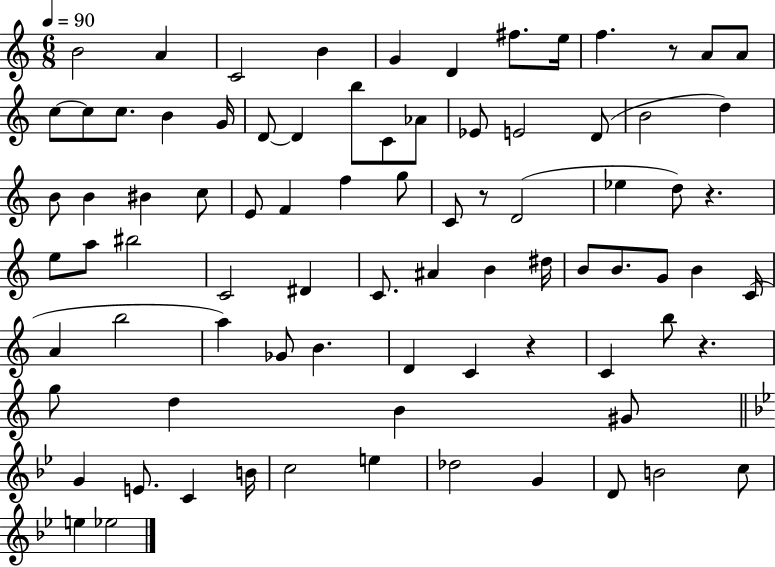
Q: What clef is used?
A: treble